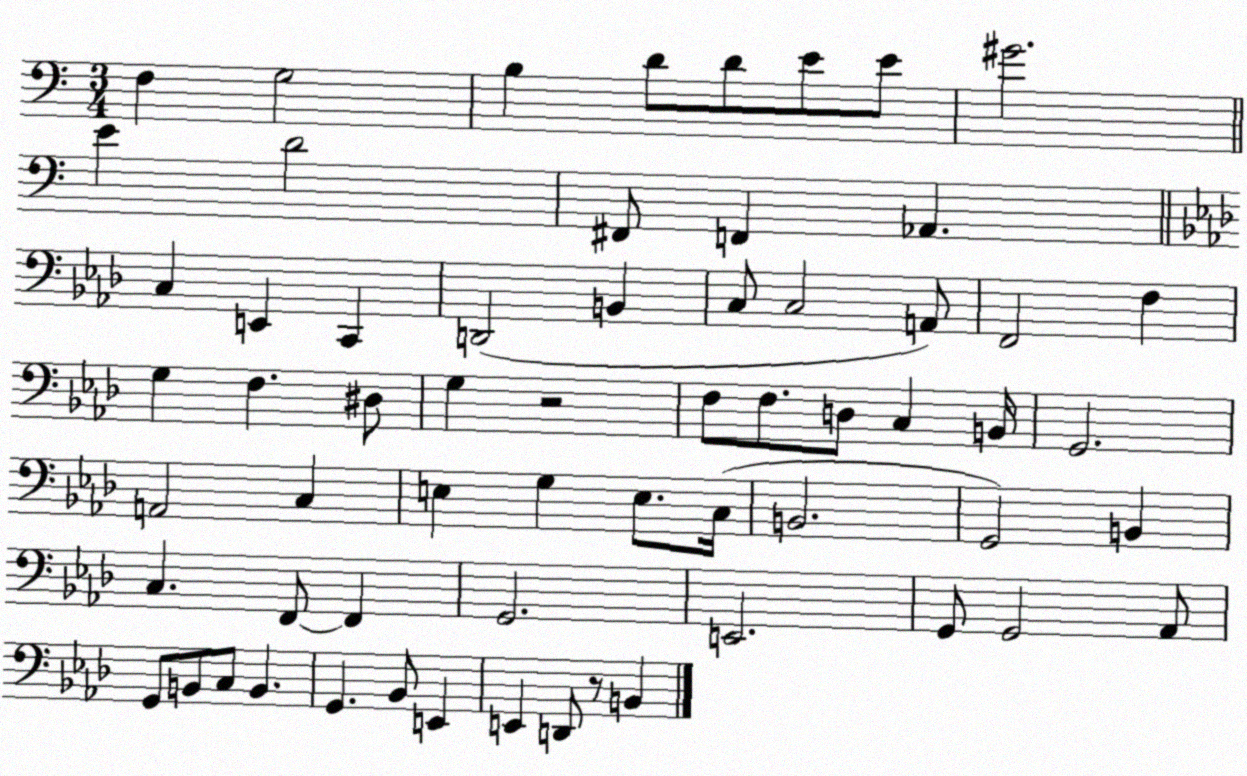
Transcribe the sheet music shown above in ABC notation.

X:1
T:
M:3/4
L:1/8
K:C clef=bass
F,2 G,4 | B,2 D D E E | ^G6 ||
K:C clef=bass
E2 D4 | ^F,, =F,,2 _A,,3 ||
K:Fm clef=bass
C,2 =E,,2 C,,2 | (=D,,4 =B,,2 | C, C,4 =A,,) | F,,4 F,2 |
G,2 F,3 ^D, | G,2 z4 | F, F,3/2 =D, C,2 =B,,/2 | G,,6 |
=A,,4 C,2 | =E,2 G,2 =E,3/2 (C,/2 | =B,,6 | G,,4) =B,,2 |
C,3 F,,- F,,2 | G,,6 | =E,,6 | G,, G,,4 A,, |
G,, =B,, C, =B,,3 | G,,3 B,, =E,,2 | =E,,2 =D,, z =B,,2 |]